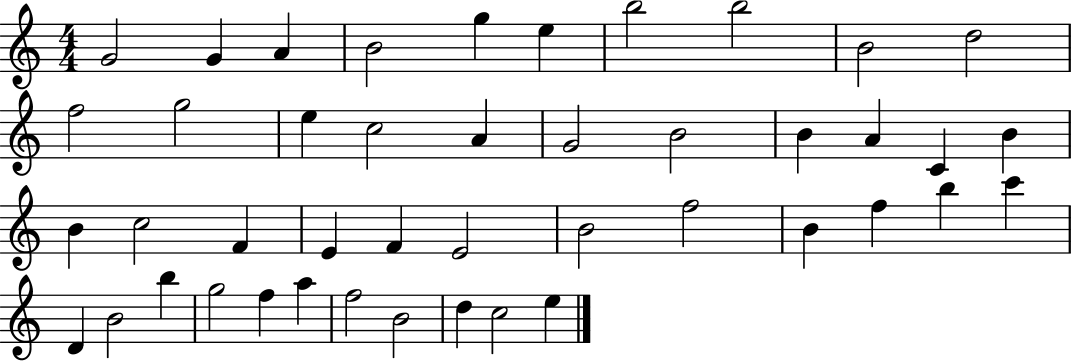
{
  \clef treble
  \numericTimeSignature
  \time 4/4
  \key c \major
  g'2 g'4 a'4 | b'2 g''4 e''4 | b''2 b''2 | b'2 d''2 | \break f''2 g''2 | e''4 c''2 a'4 | g'2 b'2 | b'4 a'4 c'4 b'4 | \break b'4 c''2 f'4 | e'4 f'4 e'2 | b'2 f''2 | b'4 f''4 b''4 c'''4 | \break d'4 b'2 b''4 | g''2 f''4 a''4 | f''2 b'2 | d''4 c''2 e''4 | \break \bar "|."
}